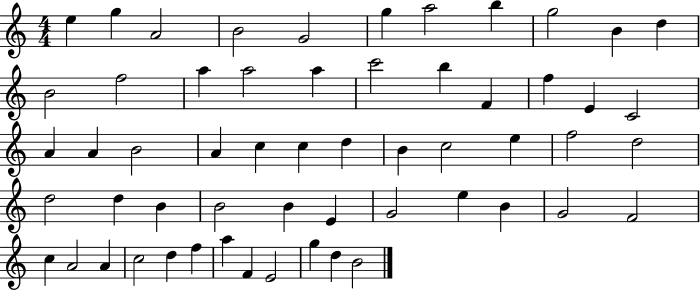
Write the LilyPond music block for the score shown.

{
  \clef treble
  \numericTimeSignature
  \time 4/4
  \key c \major
  e''4 g''4 a'2 | b'2 g'2 | g''4 a''2 b''4 | g''2 b'4 d''4 | \break b'2 f''2 | a''4 a''2 a''4 | c'''2 b''4 f'4 | f''4 e'4 c'2 | \break a'4 a'4 b'2 | a'4 c''4 c''4 d''4 | b'4 c''2 e''4 | f''2 d''2 | \break d''2 d''4 b'4 | b'2 b'4 e'4 | g'2 e''4 b'4 | g'2 f'2 | \break c''4 a'2 a'4 | c''2 d''4 f''4 | a''4 f'4 e'2 | g''4 d''4 b'2 | \break \bar "|."
}